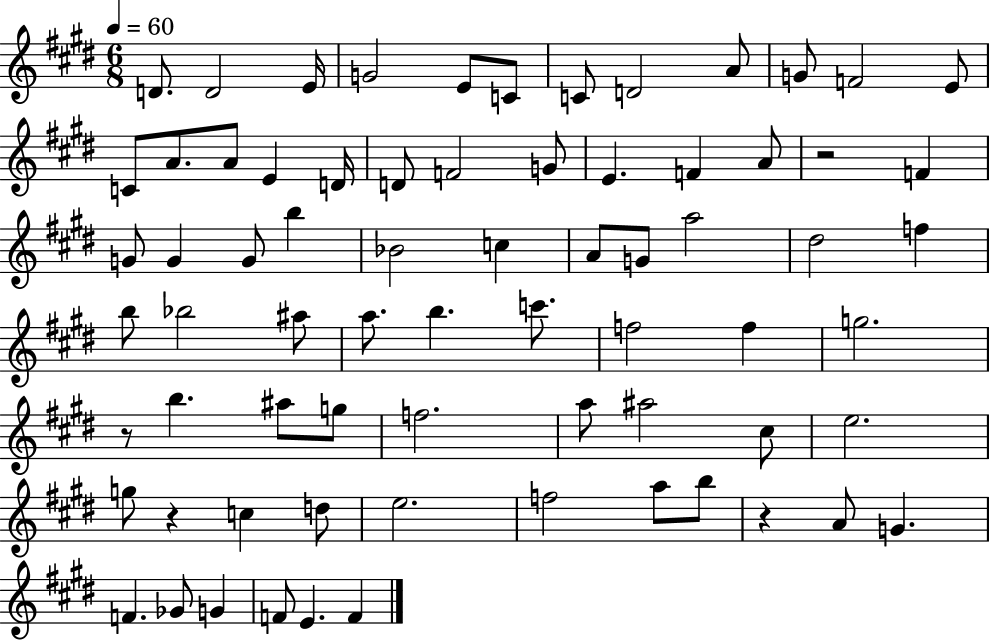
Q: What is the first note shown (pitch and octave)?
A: D4